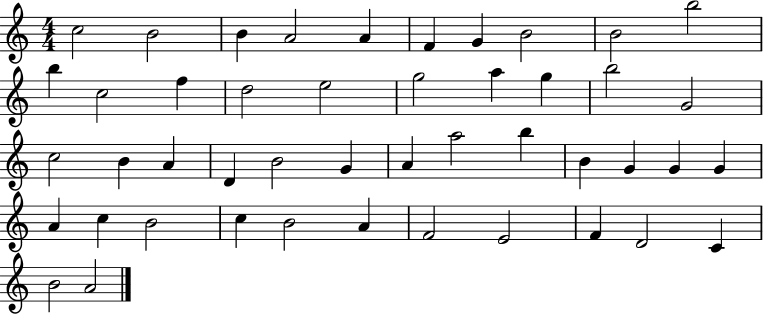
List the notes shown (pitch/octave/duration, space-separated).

C5/h B4/h B4/q A4/h A4/q F4/q G4/q B4/h B4/h B5/h B5/q C5/h F5/q D5/h E5/h G5/h A5/q G5/q B5/h G4/h C5/h B4/q A4/q D4/q B4/h G4/q A4/q A5/h B5/q B4/q G4/q G4/q G4/q A4/q C5/q B4/h C5/q B4/h A4/q F4/h E4/h F4/q D4/h C4/q B4/h A4/h